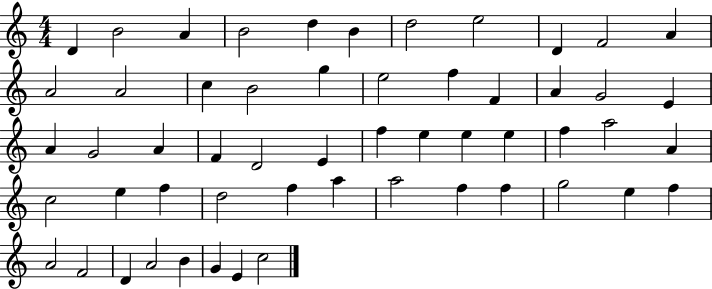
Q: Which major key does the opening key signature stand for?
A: C major